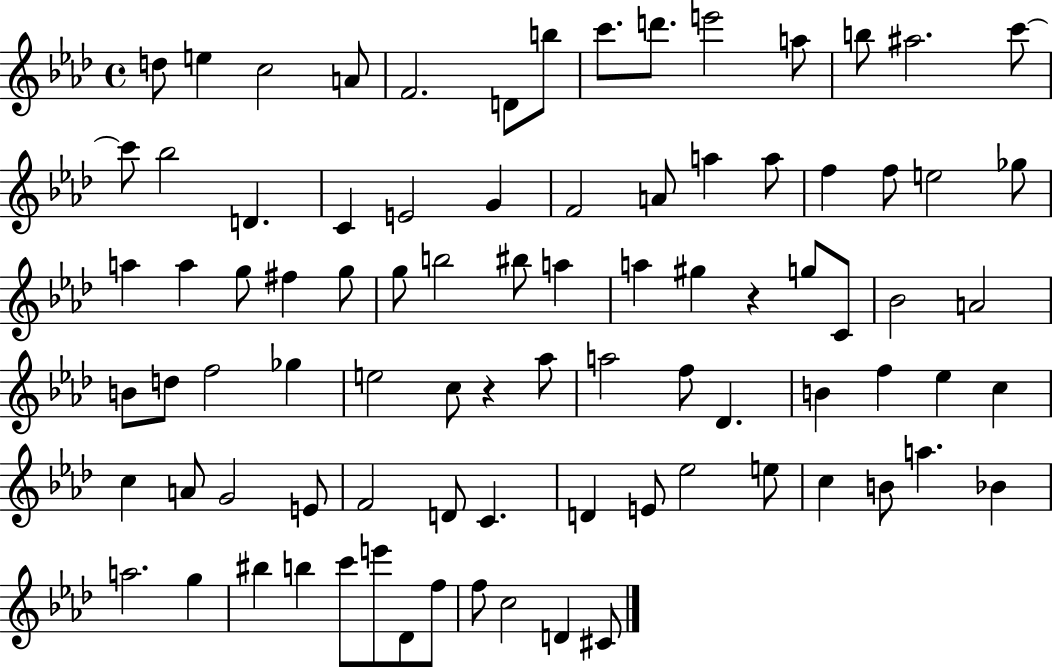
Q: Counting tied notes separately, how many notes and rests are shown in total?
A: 86